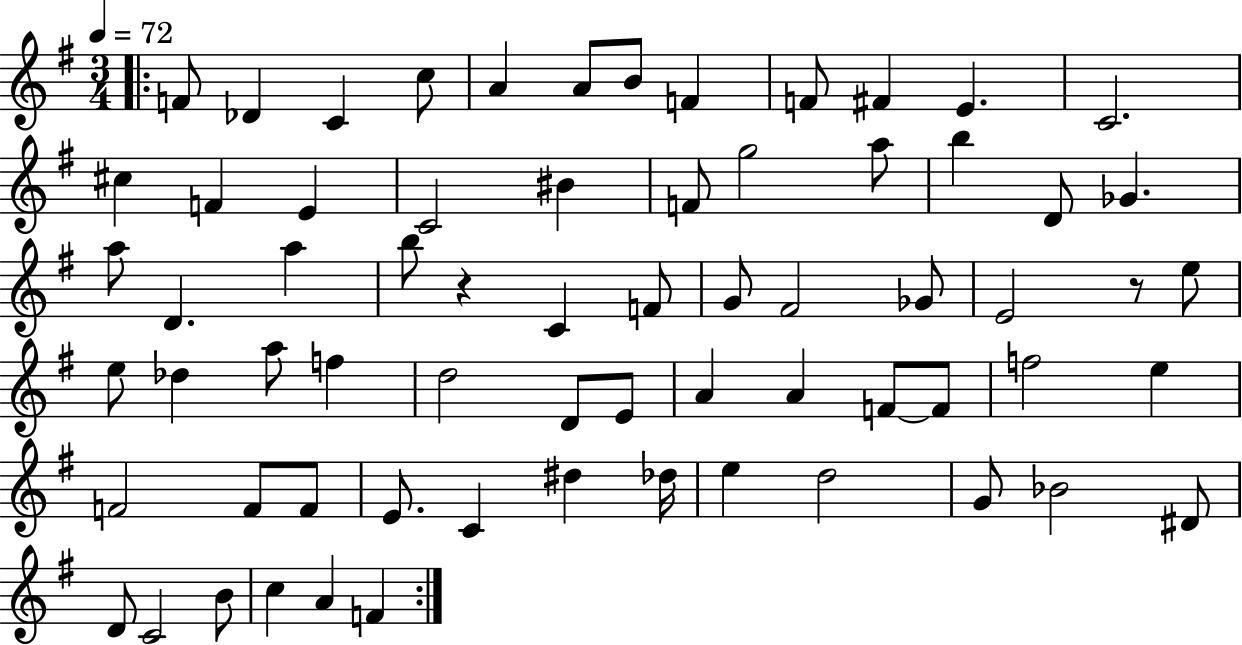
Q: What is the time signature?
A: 3/4